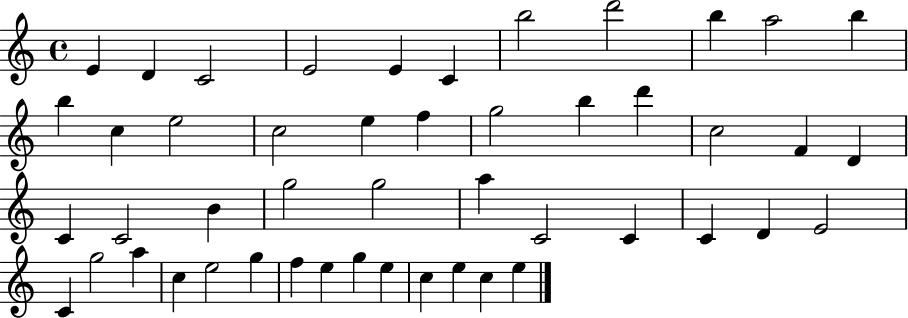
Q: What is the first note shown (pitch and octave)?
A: E4